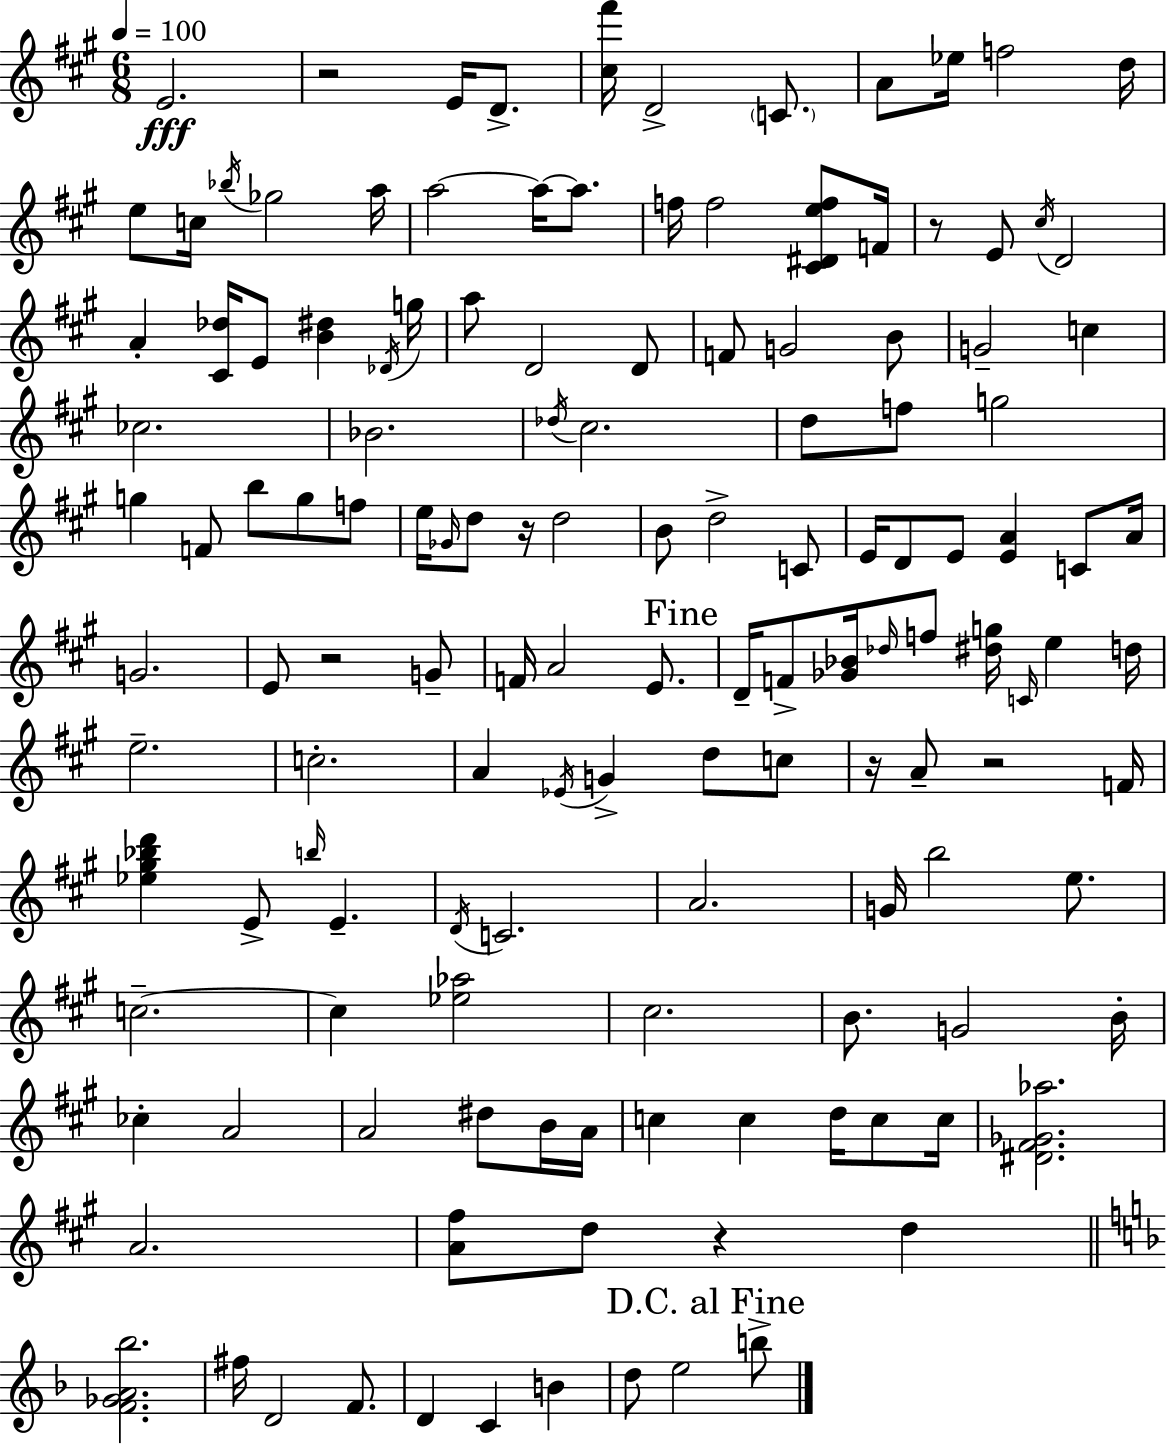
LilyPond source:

{
  \clef treble
  \numericTimeSignature
  \time 6/8
  \key a \major
  \tempo 4 = 100
  e'2.\fff | r2 e'16 d'8.-> | <cis'' fis'''>16 d'2-> \parenthesize c'8. | a'8 ees''16 f''2 d''16 | \break e''8 c''16 \acciaccatura { bes''16 } ges''2 a''16 | a''2~ a''16~ a''8. | f''16 f''2 <cis' dis' e'' f''>8 f'16 | r8 e'8 \acciaccatura { cis''16 } d'2 | \break a'4-. <cis' des''>16 e'8 <b' dis''>4 \acciaccatura { des'16 } g''16 | a''8 d'2 d'8 | f'8 g'2 b'8 | g'2-- c''4 | \break ces''2. | bes'2. | \acciaccatura { des''16 } cis''2. | d''8 f''8 g''2 | \break g''4 f'8 b''8 g''8 f''8 | e''16 \grace { ges'16 } d''8 r16 d''2 | b'8 d''2-> c'8 | e'16 d'8 e'8 <e' a'>4 c'8 a'16 | \break g'2. | e'8 r2 g'8-- | f'16 a'2 e'8. | \once \override Score.RehearsalMark.break-visibility = #begin-of-line-invisible \once \override Score.RehearsalMark.self-alignment-X = #RIGHT \mark "Fine" d'16-- f'8-> <ges' bes'>16 \grace { des''16 } f''8 <dis'' g''>16 \grace { c'16 } e''4 d''16 | \break e''2.-- | c''2.-. | a'4 \acciaccatura { ees'16 } g'4-> d''8 c''8 | r16 a'8-- r2 f'16 | \break <ees'' gis'' bes'' d'''>4 e'8-> \grace { b''16 } e'4.-- | \acciaccatura { d'16 } c'2. | a'2. | g'16 b''2 e''8. | \break c''2.--~ | c''4 <ees'' aes''>2 | cis''2. | b'8. g'2 b'16-. | \break ces''4-. a'2 | a'2 dis''8 b'16 a'16 | c''4 c''4 d''16 c''8 c''16 | <dis' fis' ges' aes''>2. | \break a'2. | <a' fis''>8 d''8 r4 d''4 | \bar "||" \break \key d \minor <f' ges' a' bes''>2. | fis''16 d'2 f'8. | d'4 c'4 b'4 | d''8 e''2 b''8-> | \break \once \override Score.RehearsalMark.break-visibility = #begin-of-line-invisible \once \override Score.RehearsalMark.self-alignment-X = #RIGHT \mark "D.C. al Fine" \bar "|."
}